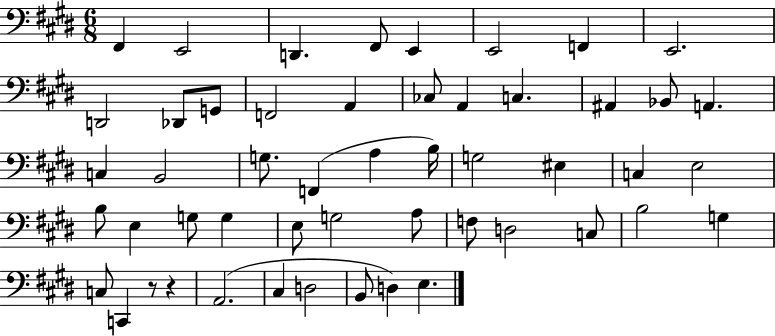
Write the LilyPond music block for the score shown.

{
  \clef bass
  \numericTimeSignature
  \time 6/8
  \key e \major
  fis,4 e,2 | d,4. fis,8 e,4 | e,2 f,4 | e,2. | \break d,2 des,8 g,8 | f,2 a,4 | ces8 a,4 c4. | ais,4 bes,8 a,4. | \break c4 b,2 | g8. f,4( a4 b16) | g2 eis4 | c4 e2 | \break b8 e4 g8 g4 | e8 g2 a8 | f8 d2 c8 | b2 g4 | \break c8 c,4 r8 r4 | a,2.( | cis4 d2 | b,8 d4) e4. | \break \bar "|."
}